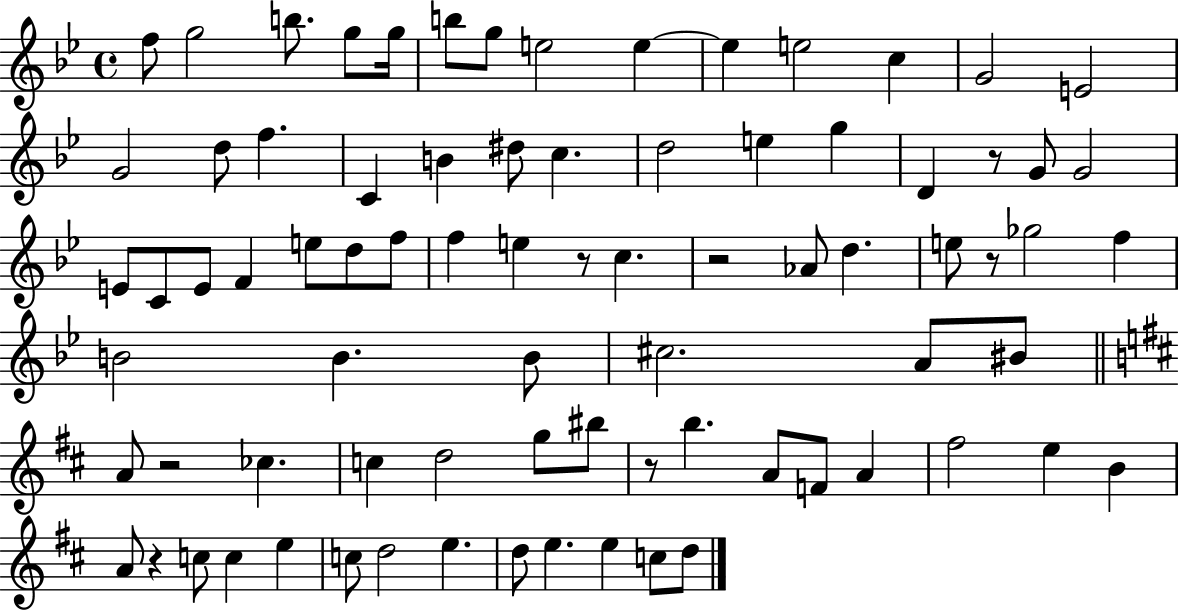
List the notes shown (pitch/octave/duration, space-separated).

F5/e G5/h B5/e. G5/e G5/s B5/e G5/e E5/h E5/q E5/q E5/h C5/q G4/h E4/h G4/h D5/e F5/q. C4/q B4/q D#5/e C5/q. D5/h E5/q G5/q D4/q R/e G4/e G4/h E4/e C4/e E4/e F4/q E5/e D5/e F5/e F5/q E5/q R/e C5/q. R/h Ab4/e D5/q. E5/e R/e Gb5/h F5/q B4/h B4/q. B4/e C#5/h. A4/e B#4/e A4/e R/h Cb5/q. C5/q D5/h G5/e B#5/e R/e B5/q. A4/e F4/e A4/q F#5/h E5/q B4/q A4/e R/q C5/e C5/q E5/q C5/e D5/h E5/q. D5/e E5/q. E5/q C5/e D5/e